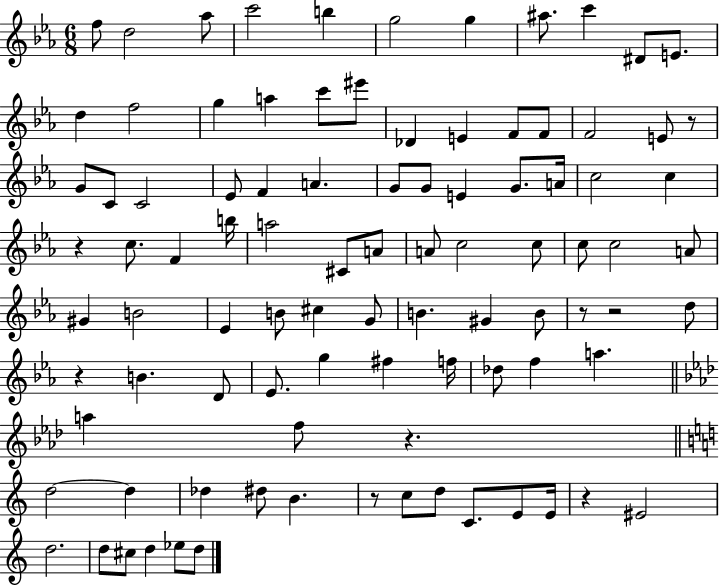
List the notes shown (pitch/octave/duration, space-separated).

F5/e D5/h Ab5/e C6/h B5/q G5/h G5/q A#5/e. C6/q D#4/e E4/e. D5/q F5/h G5/q A5/q C6/e E#6/e Db4/q E4/q F4/e F4/e F4/h E4/e R/e G4/e C4/e C4/h Eb4/e F4/q A4/q. G4/e G4/e E4/q G4/e. A4/s C5/h C5/q R/q C5/e. F4/q B5/s A5/h C#4/e A4/e A4/e C5/h C5/e C5/e C5/h A4/e G#4/q B4/h Eb4/q B4/e C#5/q G4/e B4/q. G#4/q B4/e R/e R/h D5/e R/q B4/q. D4/e Eb4/e. G5/q F#5/q F5/s Db5/e F5/q A5/q. A5/q F5/e R/q. D5/h D5/q Db5/q D#5/e B4/q. R/e C5/e D5/e C4/e. E4/e E4/s R/q E#4/h D5/h. D5/e C#5/e D5/q Eb5/e D5/e